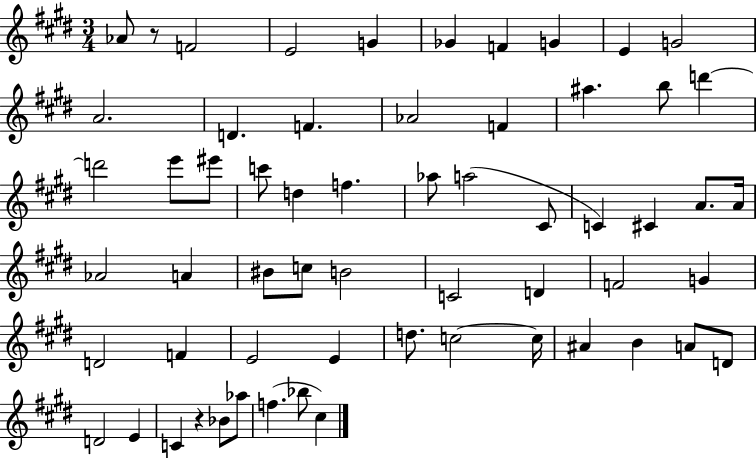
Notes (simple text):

Ab4/e R/e F4/h E4/h G4/q Gb4/q F4/q G4/q E4/q G4/h A4/h. D4/q. F4/q. Ab4/h F4/q A#5/q. B5/e D6/q D6/h E6/e E#6/e C6/e D5/q F5/q. Ab5/e A5/h C#4/e C4/q C#4/q A4/e. A4/s Ab4/h A4/q B#4/e C5/e B4/h C4/h D4/q F4/h G4/q D4/h F4/q E4/h E4/q D5/e. C5/h C5/s A#4/q B4/q A4/e D4/e D4/h E4/q C4/q R/q Bb4/e Ab5/e F5/q. Bb5/e C#5/q